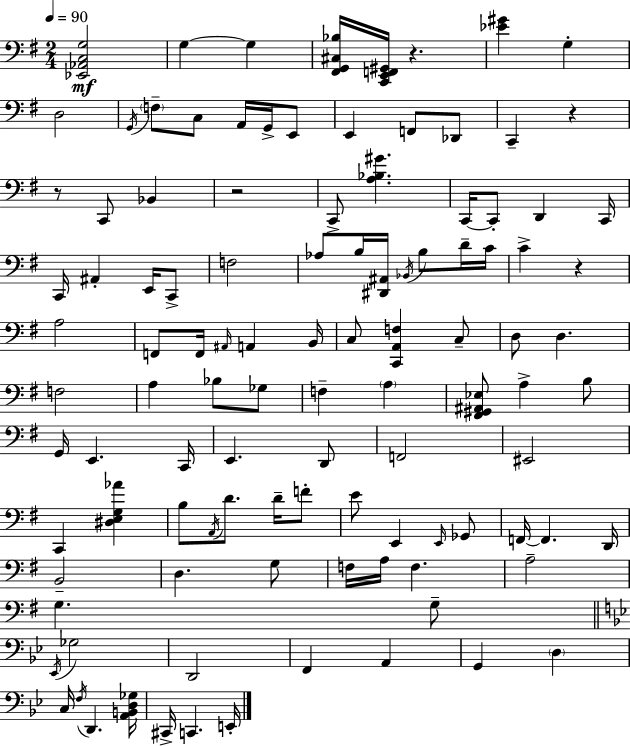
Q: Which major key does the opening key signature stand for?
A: G major